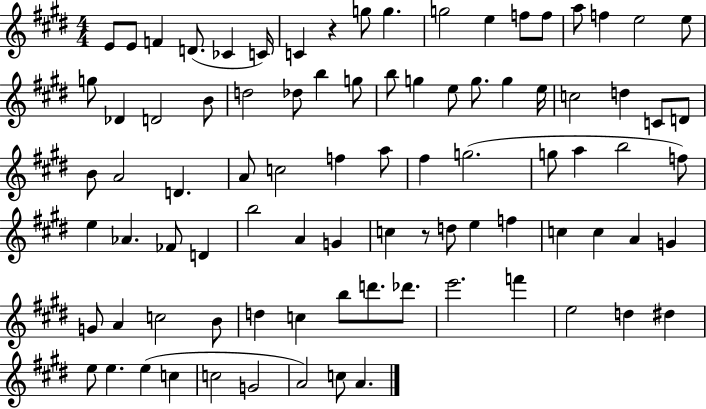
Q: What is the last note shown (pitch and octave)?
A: A4